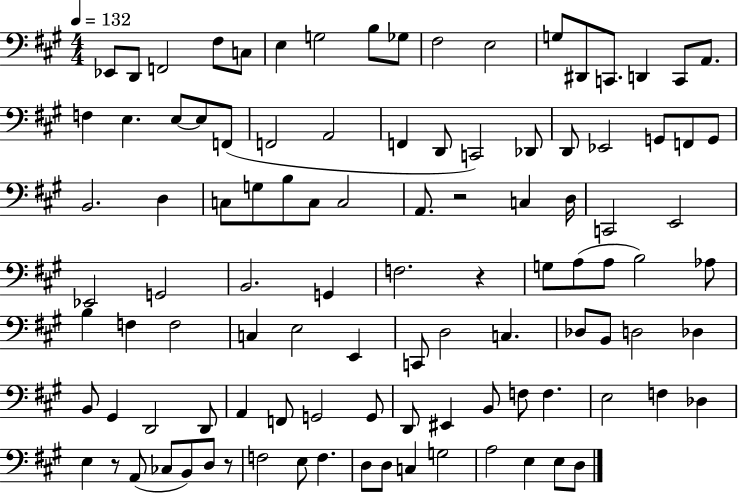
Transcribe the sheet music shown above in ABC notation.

X:1
T:
M:4/4
L:1/8
Q:1/4=132
K:A clef=bass
_E,, D,, =F,,4 ^F, =C, | E,2 =G,4 B, _G, | F,4 E,4 | =G, ^D,, =C,,3/2 =D,,2 =C,, A,,3/2 |
=F,2 E,3 E,- E, (=F,, | =F,,4 A,,4 | =F,,2 D,, =C,,4) _D,, | D,, _E,,4 =G,, =F,, =G,, |
B,,6 D,2 | =C, =G, B, =C, =C,4 | A,,3/2 z4 =C,2 D,/2 | =C,,4 E,,4 |
_E,,4 =G,,4 | B,,6 =G,,2 | =F,6 z2 | =G, (A, A, B,4) _A, |
B,2 =F,2 =F,4 | =C,2 E,4 E,,2 | =C,, D,4 =C,3 | _D, B,, =D,4 _D,2 |
B,, G,,2 D,,4 D,, | A,,2 =F,, =G,,4 =G,, | D,, ^E,,2 B,, =F, =F,3 | E,4 =F,2 _D,2 |
E,2 z (A,, _C, B,,) D, z | =F,4 E, =F,3 | D, D, =C,2 =G,4 | A,4 E,2 E, D, |]